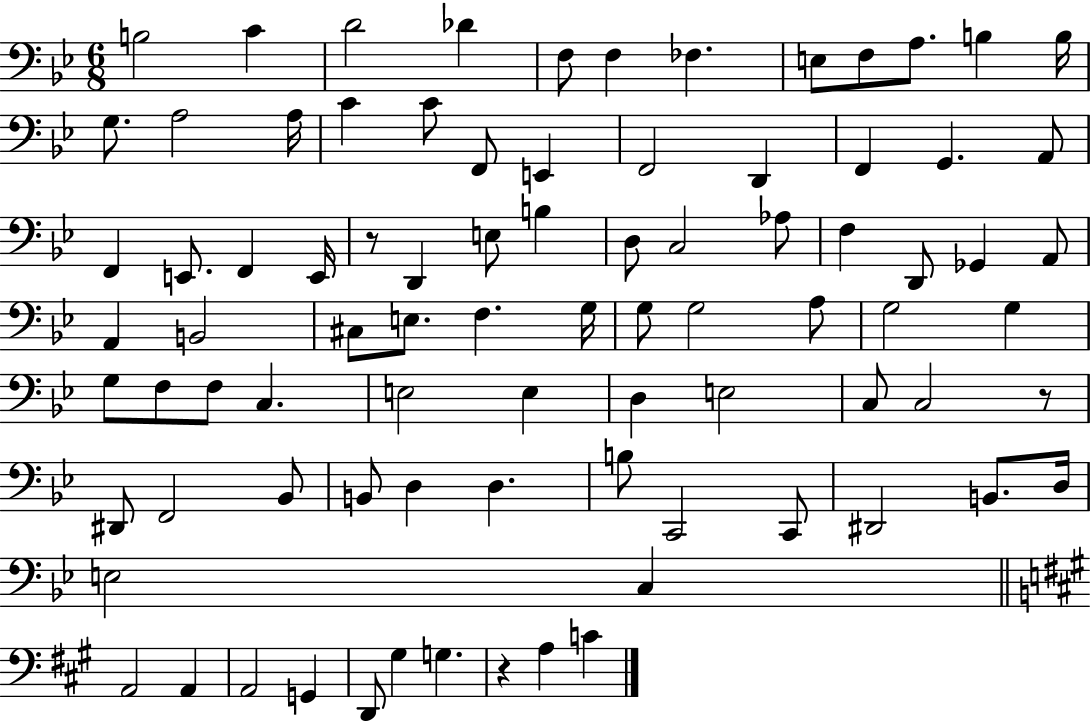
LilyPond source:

{
  \clef bass
  \numericTimeSignature
  \time 6/8
  \key bes \major
  b2 c'4 | d'2 des'4 | f8 f4 fes4. | e8 f8 a8. b4 b16 | \break g8. a2 a16 | c'4 c'8 f,8 e,4 | f,2 d,4 | f,4 g,4. a,8 | \break f,4 e,8. f,4 e,16 | r8 d,4 e8 b4 | d8 c2 aes8 | f4 d,8 ges,4 a,8 | \break a,4 b,2 | cis8 e8. f4. g16 | g8 g2 a8 | g2 g4 | \break g8 f8 f8 c4. | e2 e4 | d4 e2 | c8 c2 r8 | \break dis,8 f,2 bes,8 | b,8 d4 d4. | b8 c,2 c,8 | dis,2 b,8. d16 | \break e2 c4 | \bar "||" \break \key a \major a,2 a,4 | a,2 g,4 | d,8 gis4 g4. | r4 a4 c'4 | \break \bar "|."
}